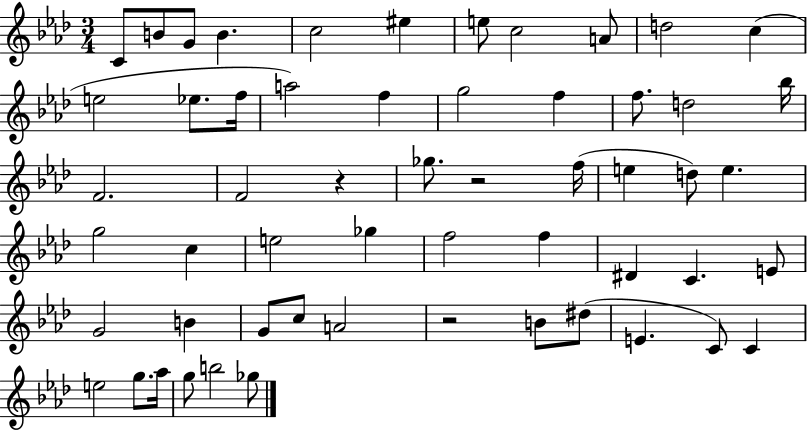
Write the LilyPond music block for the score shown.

{
  \clef treble
  \numericTimeSignature
  \time 3/4
  \key aes \major
  c'8 b'8 g'8 b'4. | c''2 eis''4 | e''8 c''2 a'8 | d''2 c''4( | \break e''2 ees''8. f''16 | a''2) f''4 | g''2 f''4 | f''8. d''2 bes''16 | \break f'2. | f'2 r4 | ges''8. r2 f''16( | e''4 d''8) e''4. | \break g''2 c''4 | e''2 ges''4 | f''2 f''4 | dis'4 c'4. e'8 | \break g'2 b'4 | g'8 c''8 a'2 | r2 b'8 dis''8( | e'4. c'8) c'4 | \break e''2 g''8. aes''16 | g''8 b''2 ges''8 | \bar "|."
}